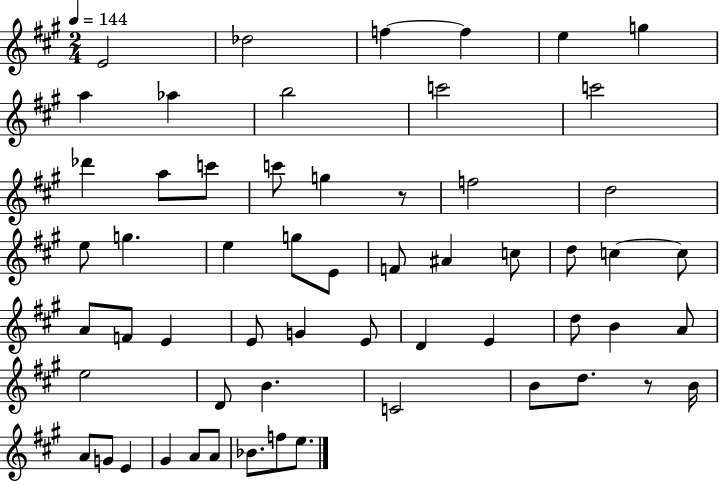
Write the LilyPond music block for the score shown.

{
  \clef treble
  \numericTimeSignature
  \time 2/4
  \key a \major
  \tempo 4 = 144
  e'2 | des''2 | f''4~ f''4 | e''4 g''4 | \break a''4 aes''4 | b''2 | c'''2 | c'''2 | \break des'''4 a''8 c'''8 | c'''8 g''4 r8 | f''2 | d''2 | \break e''8 g''4. | e''4 g''8 e'8 | f'8 ais'4 c''8 | d''8 c''4~ c''8 | \break a'8 f'8 e'4 | e'8 g'4 e'8 | d'4 e'4 | d''8 b'4 a'8 | \break e''2 | d'8 b'4. | c'2 | b'8 d''8. r8 b'16 | \break a'8 g'8 e'4 | gis'4 a'8 a'8 | bes'8. f''8 e''8. | \bar "|."
}